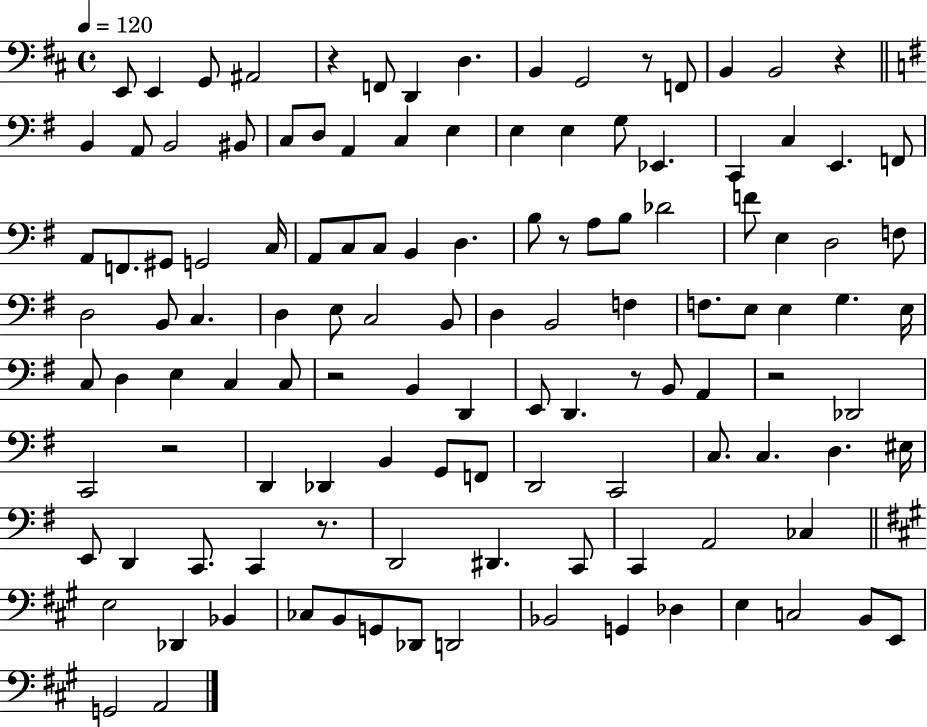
E2/e E2/q G2/e A#2/h R/q F2/e D2/q D3/q. B2/q G2/h R/e F2/e B2/q B2/h R/q B2/q A2/e B2/h B#2/e C3/e D3/e A2/q C3/q E3/q E3/q E3/q G3/e Eb2/q. C2/q C3/q E2/q. F2/e A2/e F2/e. G#2/e G2/h C3/s A2/e C3/e C3/e B2/q D3/q. B3/e R/e A3/e B3/e Db4/h F4/e E3/q D3/h F3/e D3/h B2/e C3/q. D3/q E3/e C3/h B2/e D3/q B2/h F3/q F3/e. E3/e E3/q G3/q. E3/s C3/e D3/q E3/q C3/q C3/e R/h B2/q D2/q E2/e D2/q. R/e B2/e A2/q R/h Db2/h C2/h R/h D2/q Db2/q B2/q G2/e F2/e D2/h C2/h C3/e. C3/q. D3/q. E#3/s E2/e D2/q C2/e. C2/q R/e. D2/h D#2/q. C2/e C2/q A2/h Cb3/q E3/h Db2/q Bb2/q Cb3/e B2/e G2/e Db2/e D2/h Bb2/h G2/q Db3/q E3/q C3/h B2/e E2/e G2/h A2/h